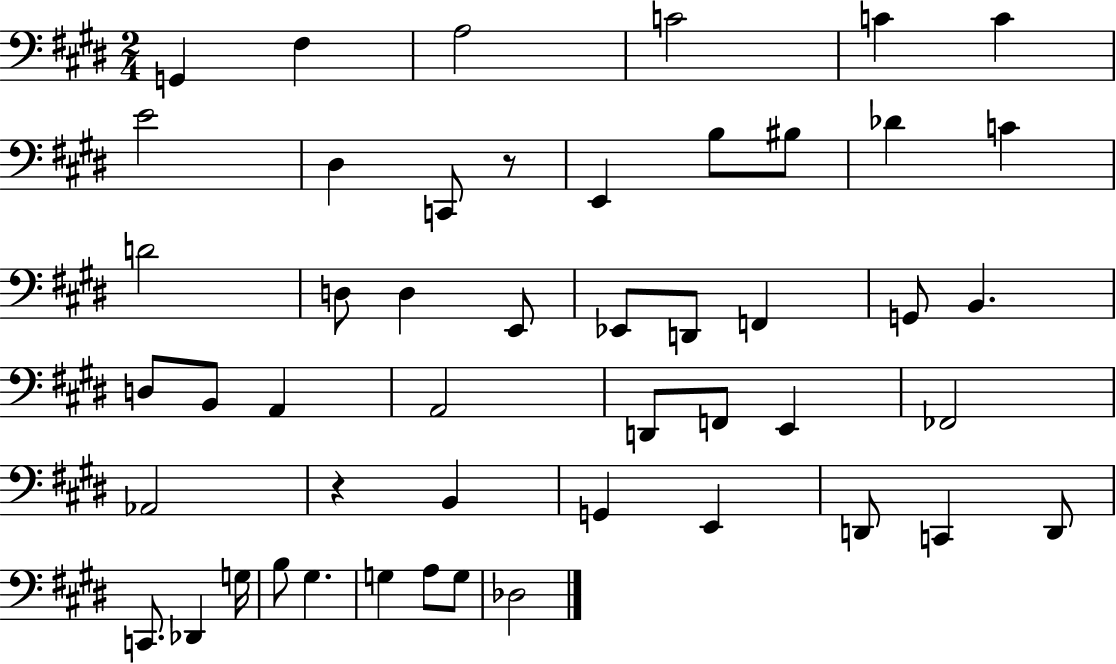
X:1
T:
M:2/4
L:1/8
K:E clef=bass
=G,,2 F,2 | A,4 | =C4 | =C2 =C2 |
E4 | D,2 =C,, z | E,,2 B, ^B, | _D2 =C2 |
=D4 | =D, =D,2 E,, | _E,, =D,, =F,,2 | =G,, B,,3 |
=D, B,, A,,2 | A,,4 | =D,, =F,, E,,2 | _F,,4 |
_A,,4 | z2 B,,2 | =G,,2 E,,2 | =D,, =C,,2 =D,, |
=C,,3/2 _D,,2 =G,/2 | B, G,3 | =G,2 A, =G, | _D,4 |]